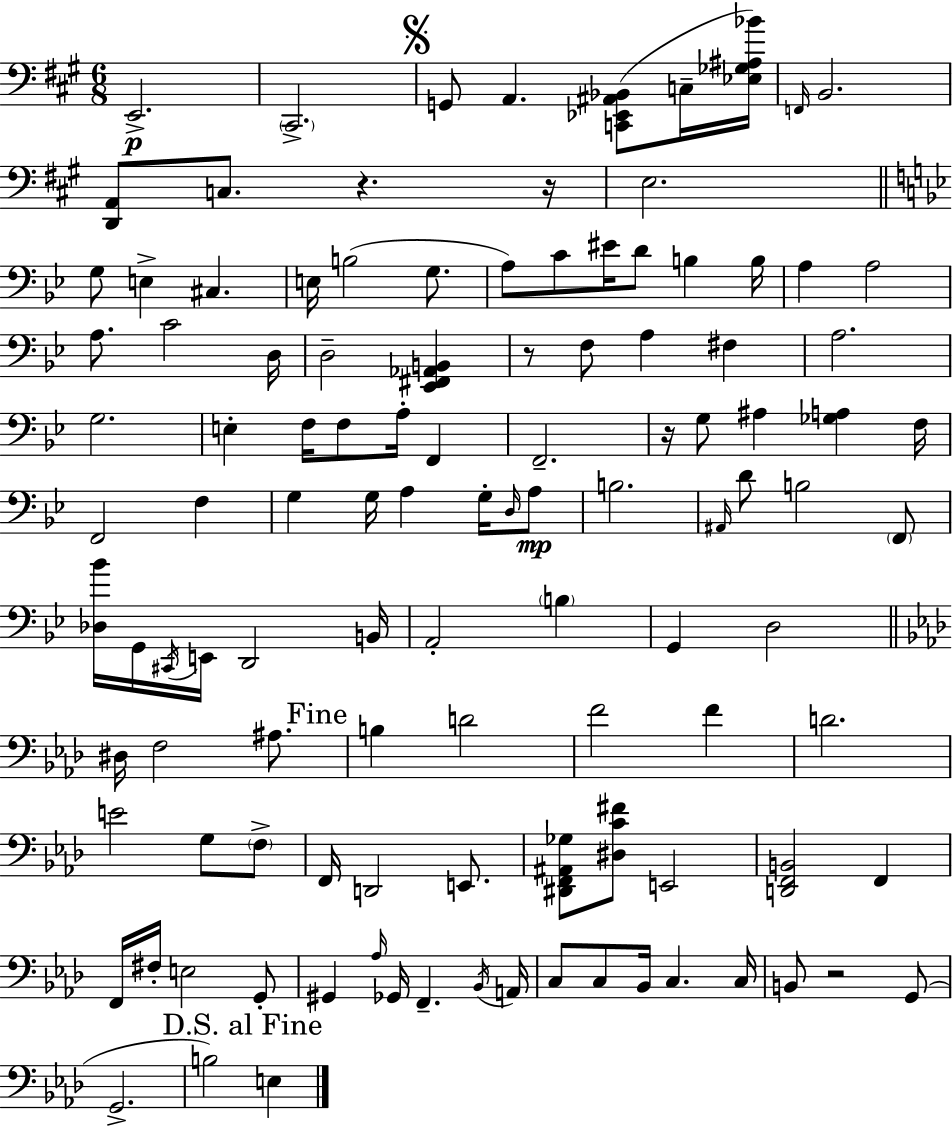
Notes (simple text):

E2/h. C#2/h. G2/e A2/q. [C2,Eb2,A#2,Bb2]/e C3/s [Eb3,Gb3,A#3,Bb4]/s {F2/s} B2/h. [D2,A2]/e C3/e. R/q. R/s E3/h. G3/e E3/q C#3/q. E3/s B3/h G3/e. A3/e C4/e E#4/s D4/e B3/q B3/s A3/q A3/h A3/e. C4/h D3/s D3/h [Eb2,F#2,Ab2,B2]/q R/e F3/e A3/q F#3/q A3/h. G3/h. E3/q F3/s F3/e A3/s F2/q F2/h. R/s G3/e A#3/q [Gb3,A3]/q F3/s F2/h F3/q G3/q G3/s A3/q G3/s {D3/s} A3/e B3/h. {A#2/s} D4/e B3/h F2/e [Db3,Bb4]/s G2/s {C#2/s} E2/s D2/h B2/s A2/h B3/q G2/q D3/h D#3/s F3/h A#3/e. B3/q D4/h F4/h F4/q D4/h. E4/h G3/e F3/e F2/s D2/h E2/e. [D#2,F2,A#2,Gb3]/e [D#3,C4,F#4]/e E2/h [D2,F2,B2]/h F2/q F2/s F#3/s E3/h G2/e G#2/q {Ab3/s} Gb2/s F2/q. {Bb2/s} A2/s C3/e C3/e Bb2/s C3/q. C3/s B2/e R/h G2/e G2/h. B3/h E3/q